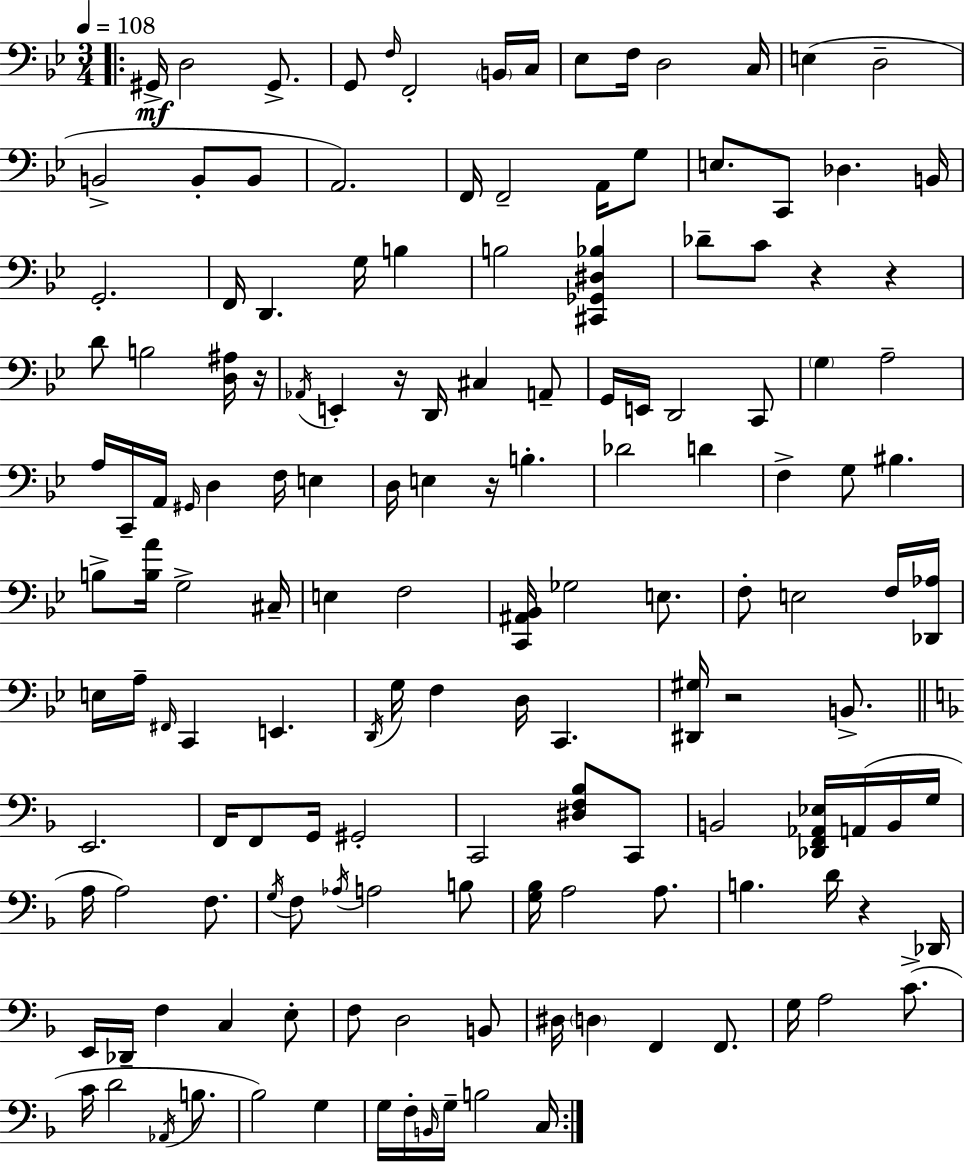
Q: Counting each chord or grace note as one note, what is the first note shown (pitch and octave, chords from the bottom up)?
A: G#2